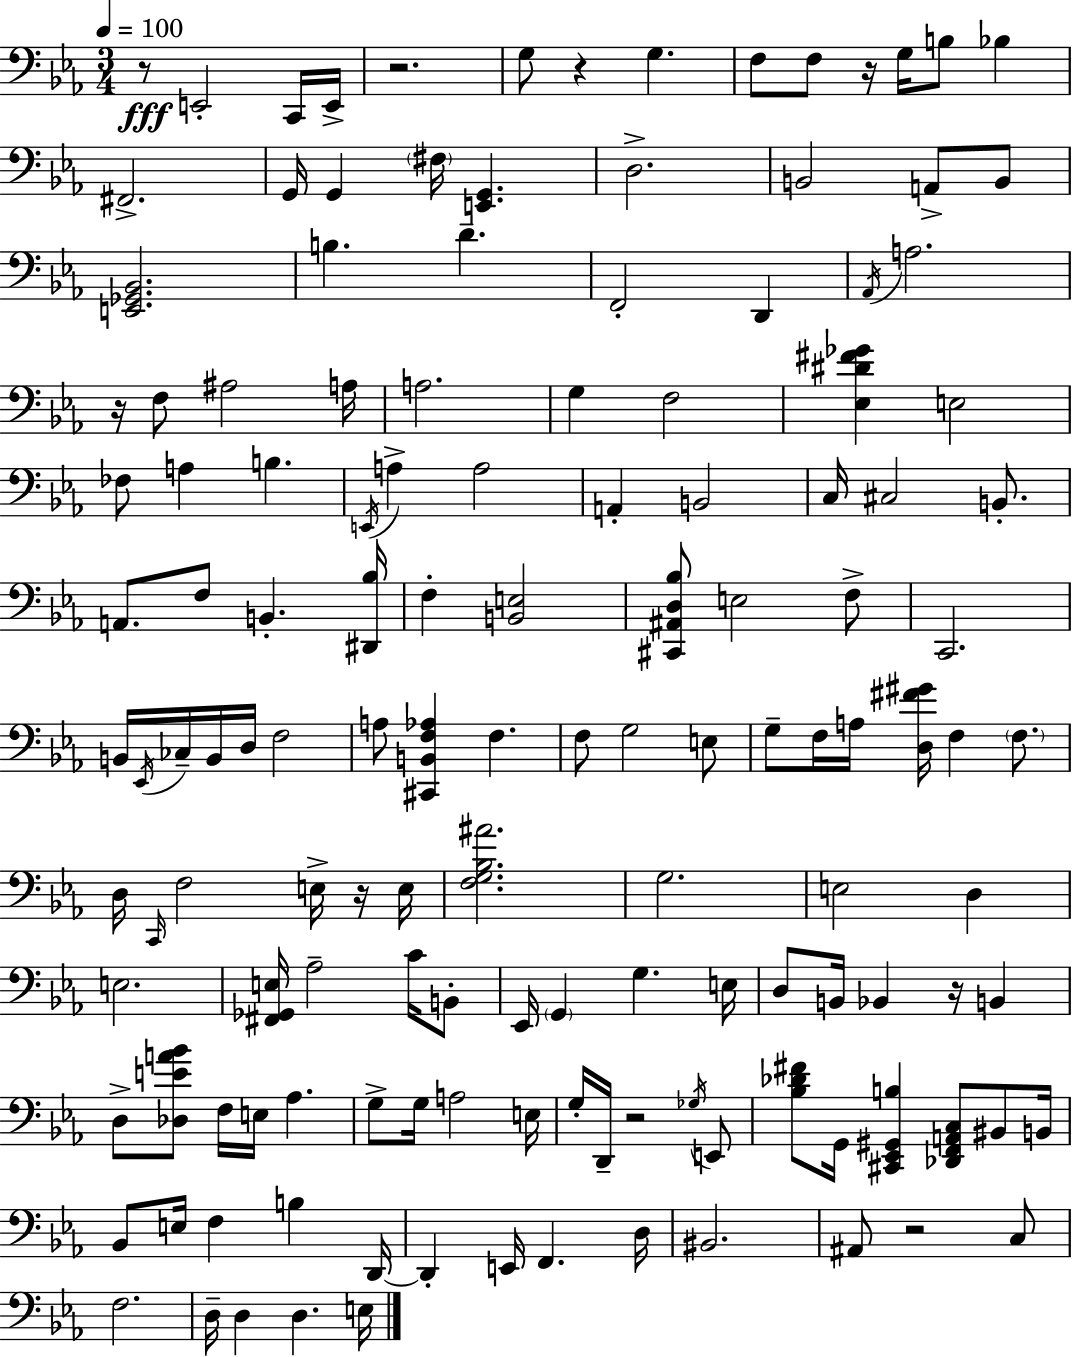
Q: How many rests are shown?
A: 9